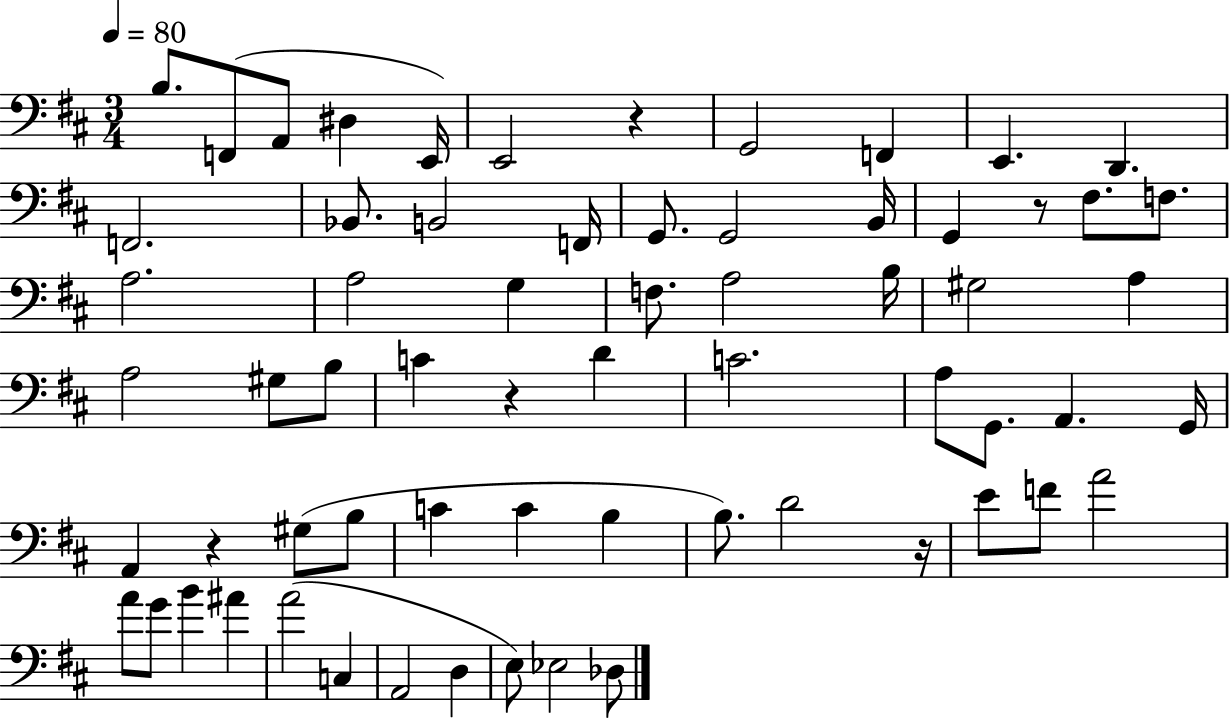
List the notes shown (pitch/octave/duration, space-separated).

B3/e. F2/e A2/e D#3/q E2/s E2/h R/q G2/h F2/q E2/q. D2/q. F2/h. Bb2/e. B2/h F2/s G2/e. G2/h B2/s G2/q R/e F#3/e. F3/e. A3/h. A3/h G3/q F3/e. A3/h B3/s G#3/h A3/q A3/h G#3/e B3/e C4/q R/q D4/q C4/h. A3/e G2/e. A2/q. G2/s A2/q R/q G#3/e B3/e C4/q C4/q B3/q B3/e. D4/h R/s E4/e F4/e A4/h A4/e G4/e B4/q A#4/q A4/h C3/q A2/h D3/q E3/e Eb3/h Db3/e